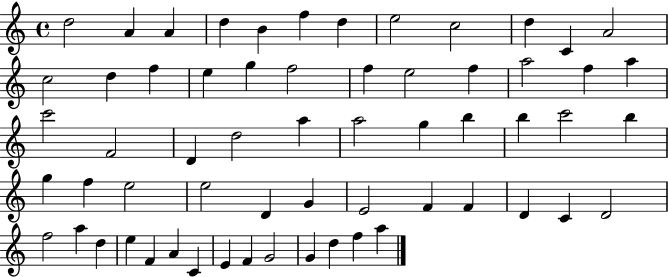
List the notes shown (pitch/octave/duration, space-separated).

D5/h A4/q A4/q D5/q B4/q F5/q D5/q E5/h C5/h D5/q C4/q A4/h C5/h D5/q F5/q E5/q G5/q F5/h F5/q E5/h F5/q A5/h F5/q A5/q C6/h F4/h D4/q D5/h A5/q A5/h G5/q B5/q B5/q C6/h B5/q G5/q F5/q E5/h E5/h D4/q G4/q E4/h F4/q F4/q D4/q C4/q D4/h F5/h A5/q D5/q E5/q F4/q A4/q C4/q E4/q F4/q G4/h G4/q D5/q F5/q A5/q